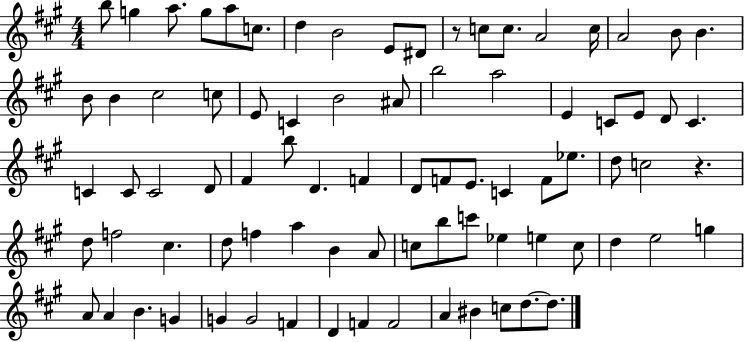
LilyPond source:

{
  \clef treble
  \numericTimeSignature
  \time 4/4
  \key a \major
  b''8 g''4 a''8. g''8 a''8 c''8. | d''4 b'2 e'8 dis'8 | r8 c''8 c''8. a'2 c''16 | a'2 b'8 b'4. | \break b'8 b'4 cis''2 c''8 | e'8 c'4 b'2 ais'8 | b''2 a''2 | e'4 c'8 e'8 d'8 c'4. | \break c'4 c'8 c'2 d'8 | fis'4 b''8 d'4. f'4 | d'8 f'8 e'8. c'4 f'8 ees''8. | d''8 c''2 r4. | \break d''8 f''2 cis''4. | d''8 f''4 a''4 b'4 a'8 | c''8 b''8 c'''8 ees''4 e''4 c''8 | d''4 e''2 g''4 | \break a'8 a'4 b'4. g'4 | g'4 g'2 f'4 | d'4 f'4 f'2 | a'4 bis'4 c''8 d''8.~ d''8. | \break \bar "|."
}